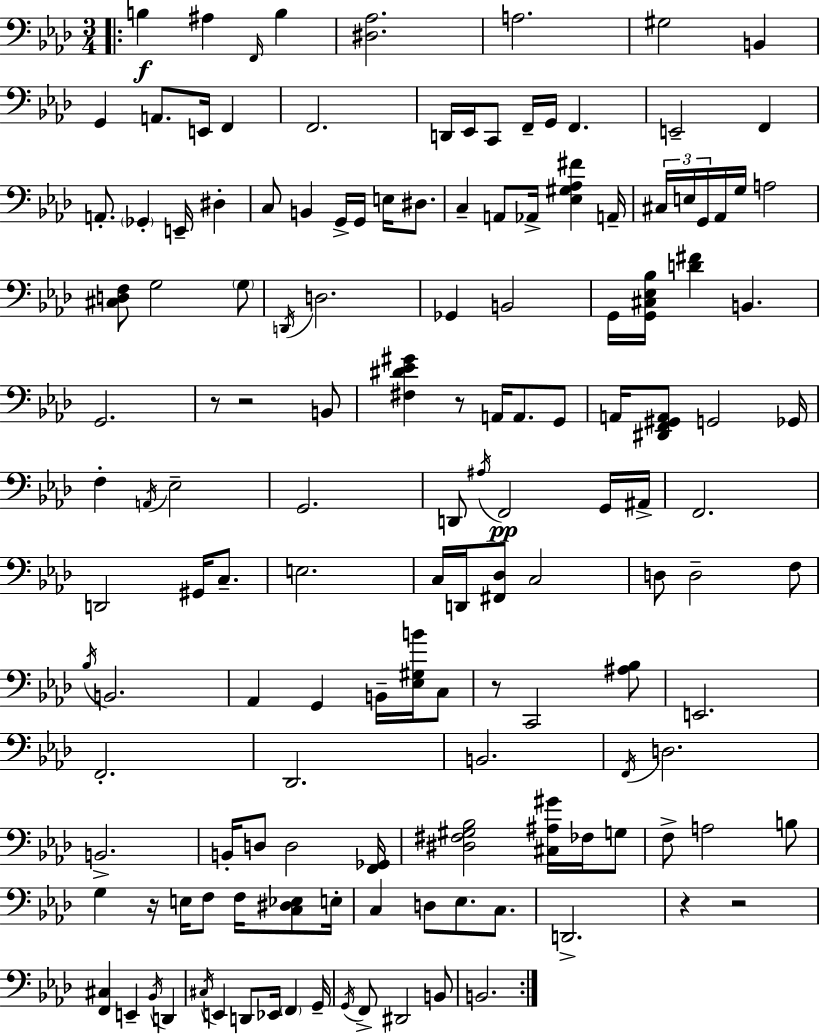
X:1
T:
M:3/4
L:1/8
K:Ab clef=bass
|: !f!=B,2 ^A,2 {F,,/2} =B,2 | [^D,A,]6 | =A,6 | ^G,4 =B,,2 |
G,,2 =A,,3/2 =E,,/2 F,,2 | F,,6 | =D,,/2 E,,/2 C,, !tenuto!F,,/2 G,,/2 F,,3 | !tenuto!=E,,4 F,,2 |
.=A,,3/2 ._G,,2 !tenuto!=E,,/2 .^D,2 | C, =B,,2 !accent!G,,/2 G,,/2 =E,/2 ^D,3/2 | !tenuto!C,2 =A,, !accent!_A,,/2 [E,^G,_A,^F]2 !tenuto!=A,,/2 | (3^C,/2 =E,/2 G,,/2 A,,/2 G,/2 =A,4 |
[^C,=D,F,] G,4 G, | {/=D,,/2} =D,6 | _G,,2 =B,,4 | G,,/2 [G,,^C,E,B,]/2 [=D^F]2 =B,,3 |
G,,6 | z z4 =B,, | [^F,^DE^G]2 z =A,,/2 =A,,3/2 =G,, | =A,,/2 [^D,,F,,^G,,=A,,] =G,,4 _G,,/2 |
.F,2 {/=A,,/2} !tenuto!E,4 | G,,6 | =D,, {/^A,/2} !pp!F,,4 G,,/2 !accent!^A,,/2 | F,,6 |
=D,,4 ^G,,/2 !tenuto!C,3/2 | =E,6 | C,/2 =D,,/2 [^F,,_D,] C,4 | =D, !tenuto!=D,4 F, |
{/B,/2} =B,,6 | A,,2 G,,2 !tenuto!=B,,/2 [E,^G,=B]/2 C, | z C,,4 [^A,B,] | =E,,6 |
.F,,6 | D,,6 | =B,,6 | {/F,,/2} =D,6 |
!accent!=B,,6 | .=B,,/2 =D, =D,4 [F,,_G,,]/2 | [^D,^F,^G,B,]4 [^C,^A,^G]/2 _F,/2 =G, | !accent!F, =A,4 =B, |
G,2 z/2 =E,/2 F, F,/2 [C,^D,_E,] .=E,/2 | C,2 =D, E,3/2 C,3/2 | !accent!=D,,6 | z2 z4 |
[F,,^C,]2 !tenuto!=E,,2 {/B,,/2} =D,,2 | {/^C,/2} =E,,2 =D,, _E,,/2 F,,2 !tenuto!G,,/2 | {/G,,/2} !accent!F,, ^D,,4 =B,, | =B,,6 :|